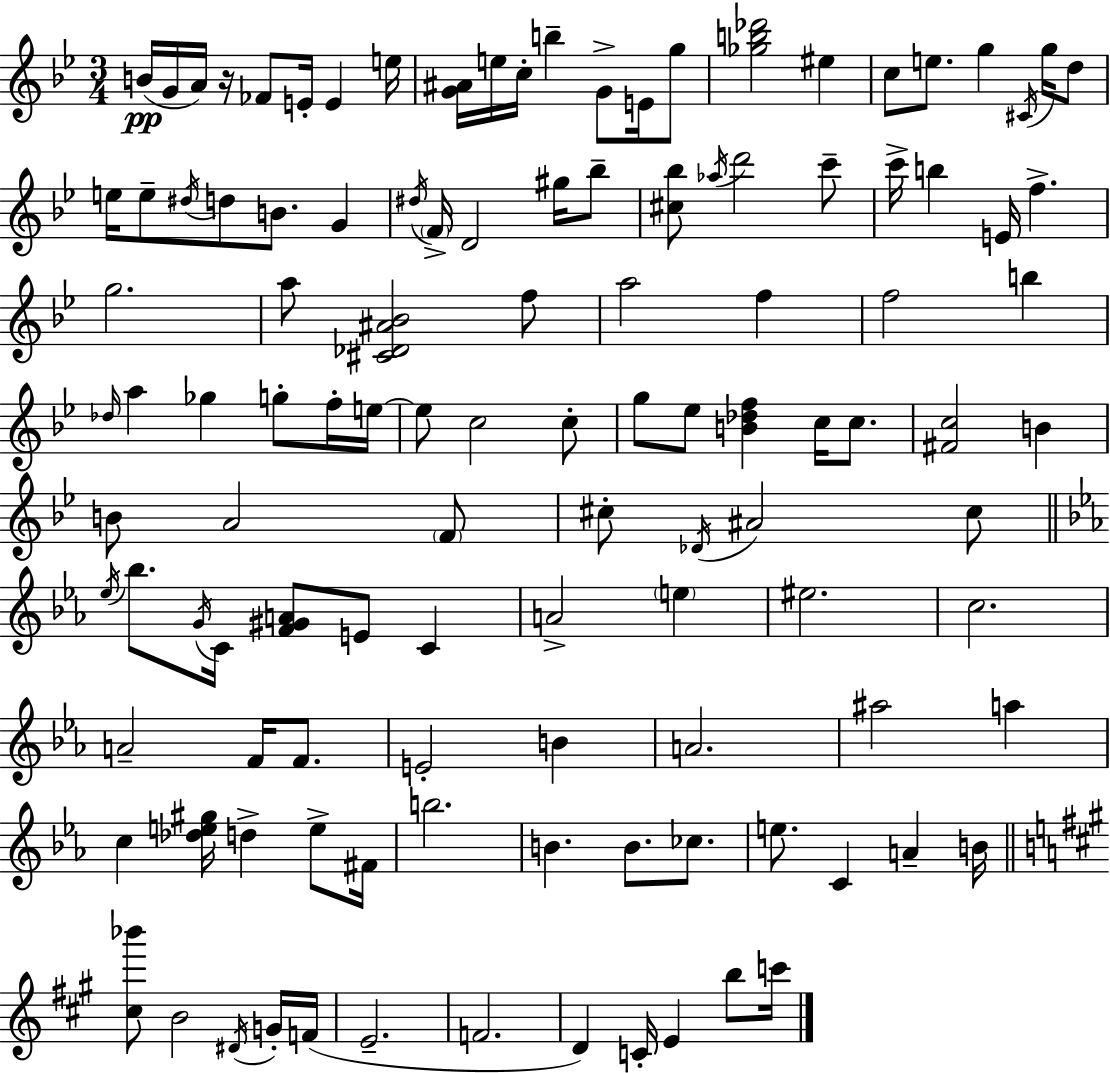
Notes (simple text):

B4/s G4/s A4/s R/s Fb4/e E4/s E4/q E5/s [G4,A#4]/s E5/s C5/s B5/q G4/e E4/s G5/e [Gb5,B5,Db6]/h E#5/q C5/e E5/e. G5/q {C#4/s} G5/s D5/e E5/s E5/e {D#5/s} D5/e B4/e. G4/q {D#5/s} F4/s D4/h G#5/s Bb5/e [C#5,Bb5]/e {Ab5/s} D6/h C6/e C6/s B5/q E4/s F5/q. G5/h. A5/e [C#4,Db4,A#4,Bb4]/h F5/e A5/h F5/q F5/h B5/q {Db5/s} A5/q Gb5/q G5/e F5/s E5/s E5/e C5/h C5/e G5/e Eb5/e [B4,Db5,F5]/q C5/s C5/e. [F#4,C5]/h B4/q B4/e A4/h F4/e C#5/e {Db4/s} A#4/h C#5/e {Eb5/s} Bb5/e. {G4/s} C4/s [F4,G#4,A4]/e E4/e C4/q A4/h E5/q E#5/h. C5/h. A4/h F4/s F4/e. E4/h B4/q A4/h. A#5/h A5/q C5/q [Db5,E5,G#5]/s D5/q E5/e F#4/s B5/h. B4/q. B4/e. Cb5/e. E5/e. C4/q A4/q B4/s [C#5,Bb6]/e B4/h {D#4/s} G4/s F4/s E4/h. F4/h. D4/q C4/s E4/q B5/e C6/s